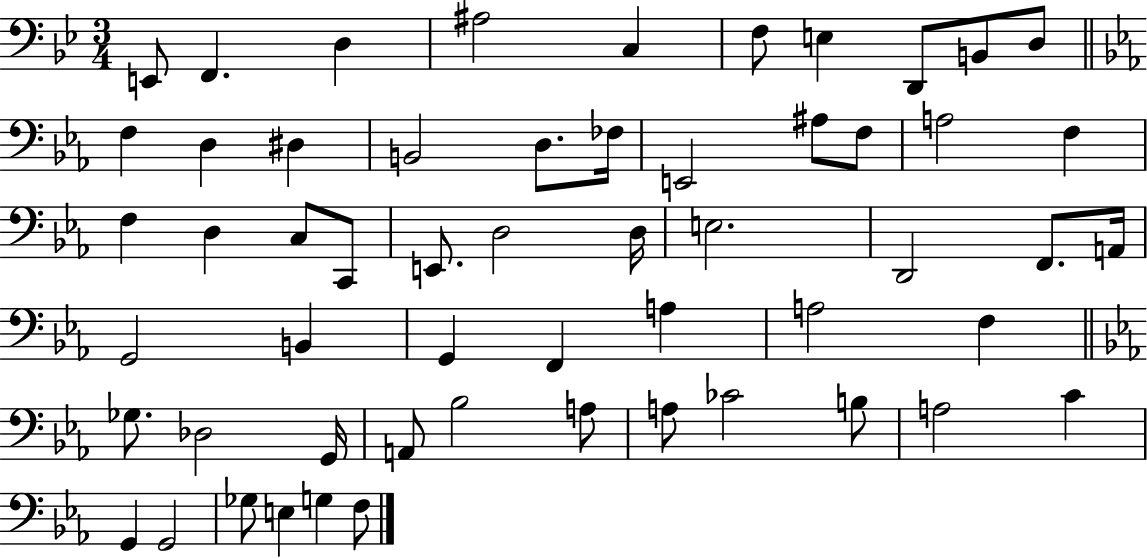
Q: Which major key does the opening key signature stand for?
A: Bb major